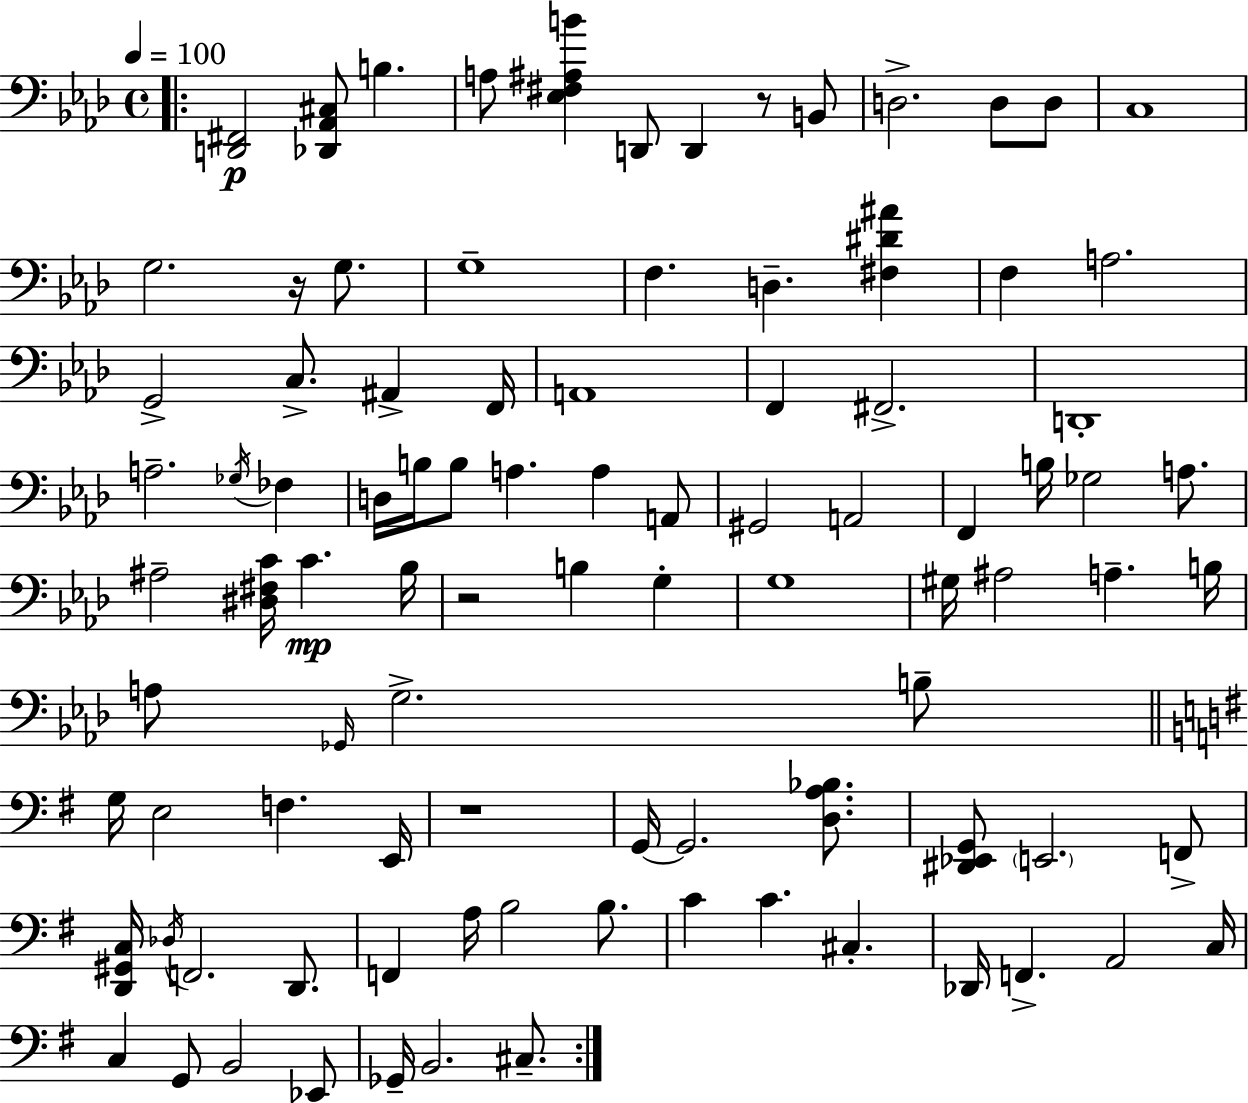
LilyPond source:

{
  \clef bass
  \time 4/4
  \defaultTimeSignature
  \key f \minor
  \tempo 4 = 100
  \repeat volta 2 { \bar ".|:" <d, fis,>2\p <des, aes, cis>8 b4. | a8 <ees fis ais b'>4 d,8 d,4 r8 b,8 | d2.-> d8 d8 | c1 | \break g2. r16 g8. | g1-- | f4. d4.-- <fis dis' ais'>4 | f4 a2. | \break g,2-> c8.-> ais,4-> f,16 | a,1 | f,4 fis,2.-> | d,1-. | \break a2.-- \acciaccatura { ges16 } fes4 | d16 b16 b8 a4. a4 a,8 | gis,2 a,2 | f,4 b16 ges2 a8. | \break ais2-- <dis fis c'>16 c'4.\mp bes16 | r2 b4 g4-. | g1 | gis16 ais2 a4.-- b16 | \break a8 \grace { ges,16 } g2.-> b8-- | \bar "||" \break \key g \major g16 e2 f4. e,16 | r1 | g,16~ g,2. <d a bes>8. | <dis, ees, g,>8 \parenthesize e,2. f,8-> | \break <d, gis, c>16 \acciaccatura { des16 } f,2. d,8. | f,4 a16 b2 b8. | c'4 c'4. cis4.-. | des,16 f,4.-> a,2 c16 | \break c4 g,8 b,2 ees,8 | ges,16-- b,2. cis8.-- | }
}